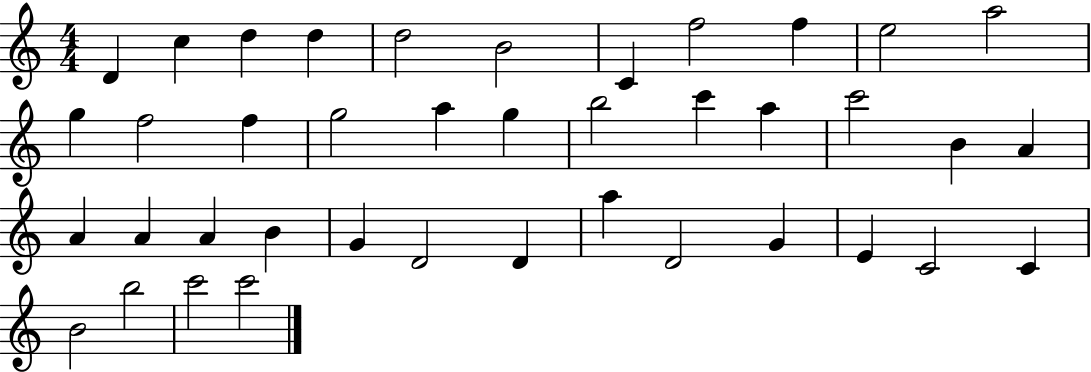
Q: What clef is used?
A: treble